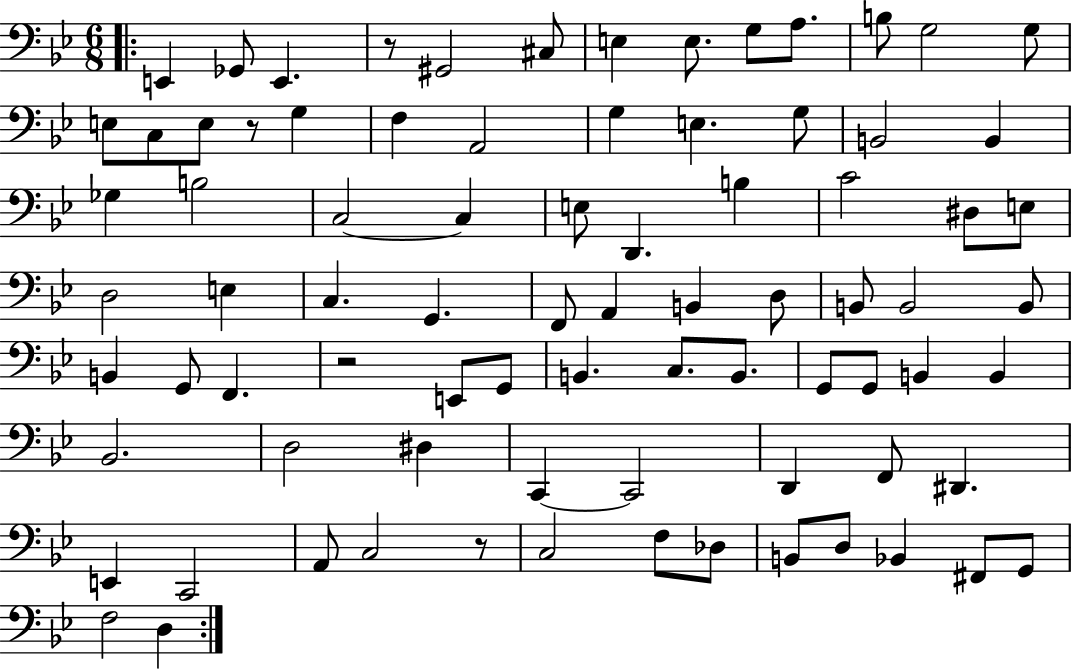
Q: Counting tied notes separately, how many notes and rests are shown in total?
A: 82